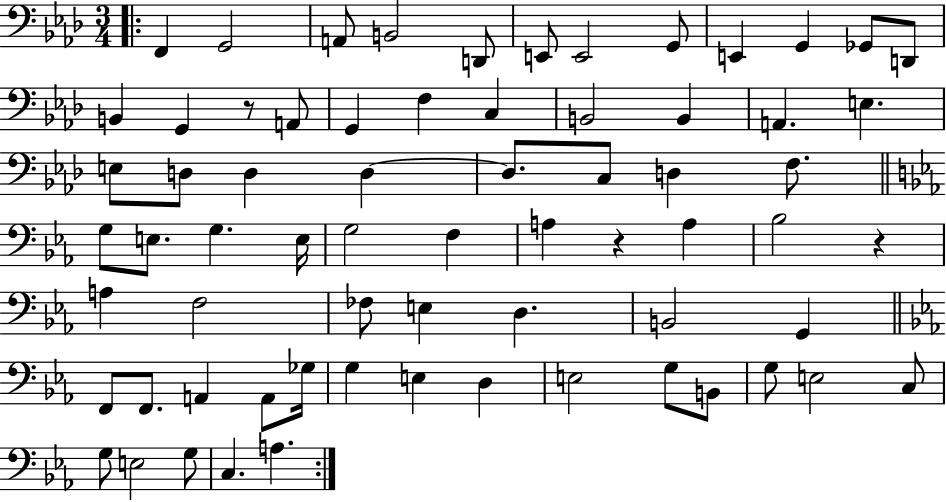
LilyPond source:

{
  \clef bass
  \numericTimeSignature
  \time 3/4
  \key aes \major
  \repeat volta 2 { \bar ".|:" f,4 g,2 | a,8 b,2 d,8 | e,8 e,2 g,8 | e,4 g,4 ges,8 d,8 | \break b,4 g,4 r8 a,8 | g,4 f4 c4 | b,2 b,4 | a,4. e4. | \break e8 d8 d4 d4~ | d8. c8 d4 f8. | \bar "||" \break \key c \minor g8 e8. g4. e16 | g2 f4 | a4 r4 a4 | bes2 r4 | \break a4 f2 | fes8 e4 d4. | b,2 g,4 | \bar "||" \break \key ees \major f,8 f,8. a,4 a,8 ges16 | g4 e4 d4 | e2 g8 b,8 | g8 e2 c8 | \break g8 e2 g8 | c4. a4. | }
}